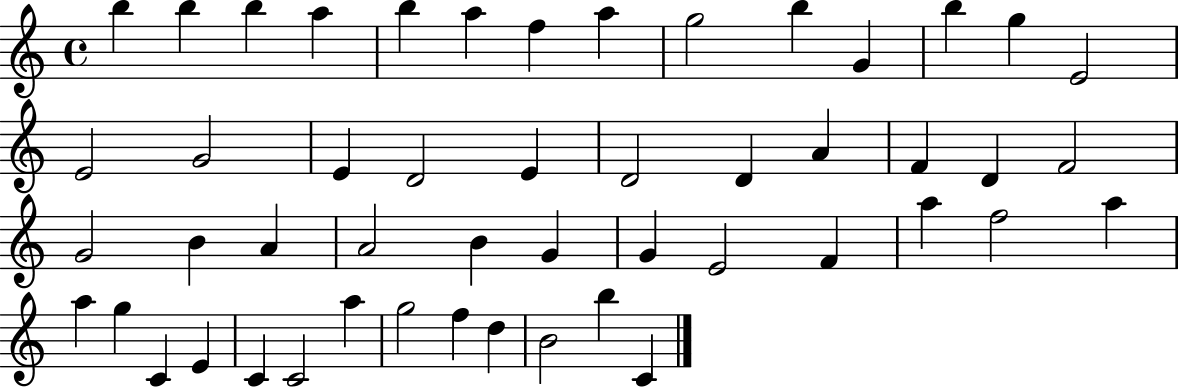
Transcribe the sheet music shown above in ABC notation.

X:1
T:
M:C
L:1/8
K:C
b2 b2 b2 a2 | b2 a2 f2 a2 | g4 b2 G2 | b2 g2 E4 |
E4 G4 | E2 D4 E2 | D4 D2 A2 | F2 D2 F4 |
G4 B2 A2 | A4 B2 G2 | G2 E4 F2 | a2 f4 a2 |
a2 g2 C2 E2 | C2 C4 a2 | g4 f2 d2 | B4 b2 C2 |]